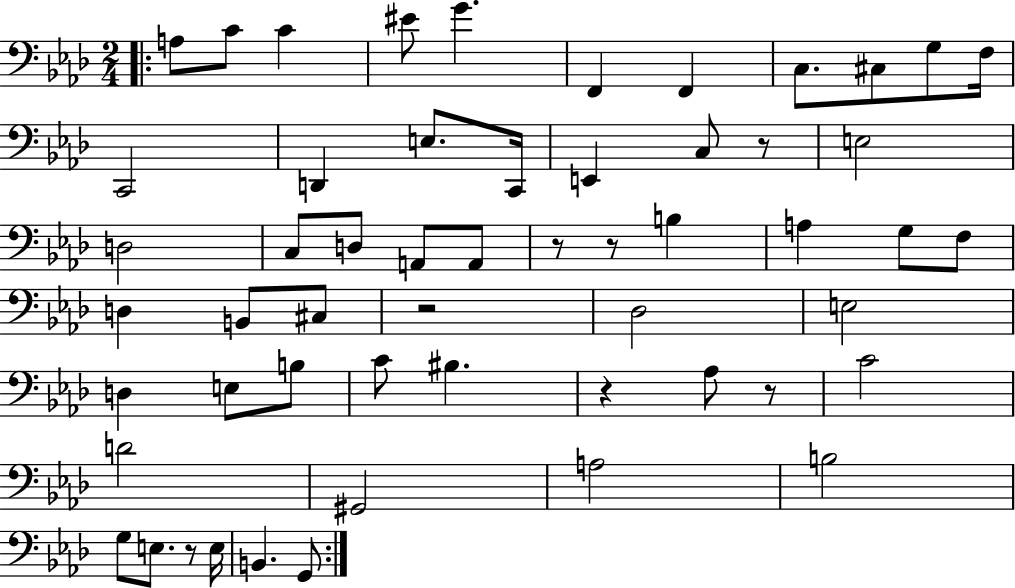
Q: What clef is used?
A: bass